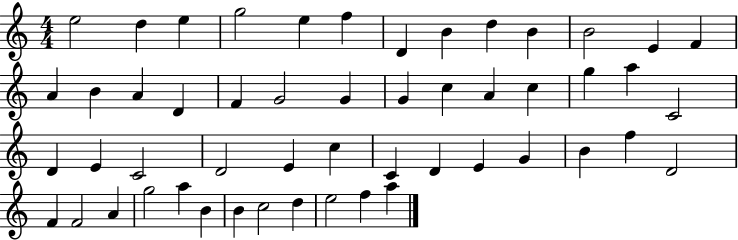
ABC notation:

X:1
T:
M:4/4
L:1/8
K:C
e4 d2 e2 | g4 e2 f2 | D2 B2 d2 B2 | B4 E2 F2 |
A2 B2 A2 D2 | F2 G4 G2 | G2 c2 A2 c2 | g2 a2 C4 |
D2 E2 C4 | D4 E2 c2 | C2 D2 E2 G2 | B2 f2 D4 |
F2 F4 A2 | g4 a2 B2 | B2 c4 d2 | e4 f2 a2 |]